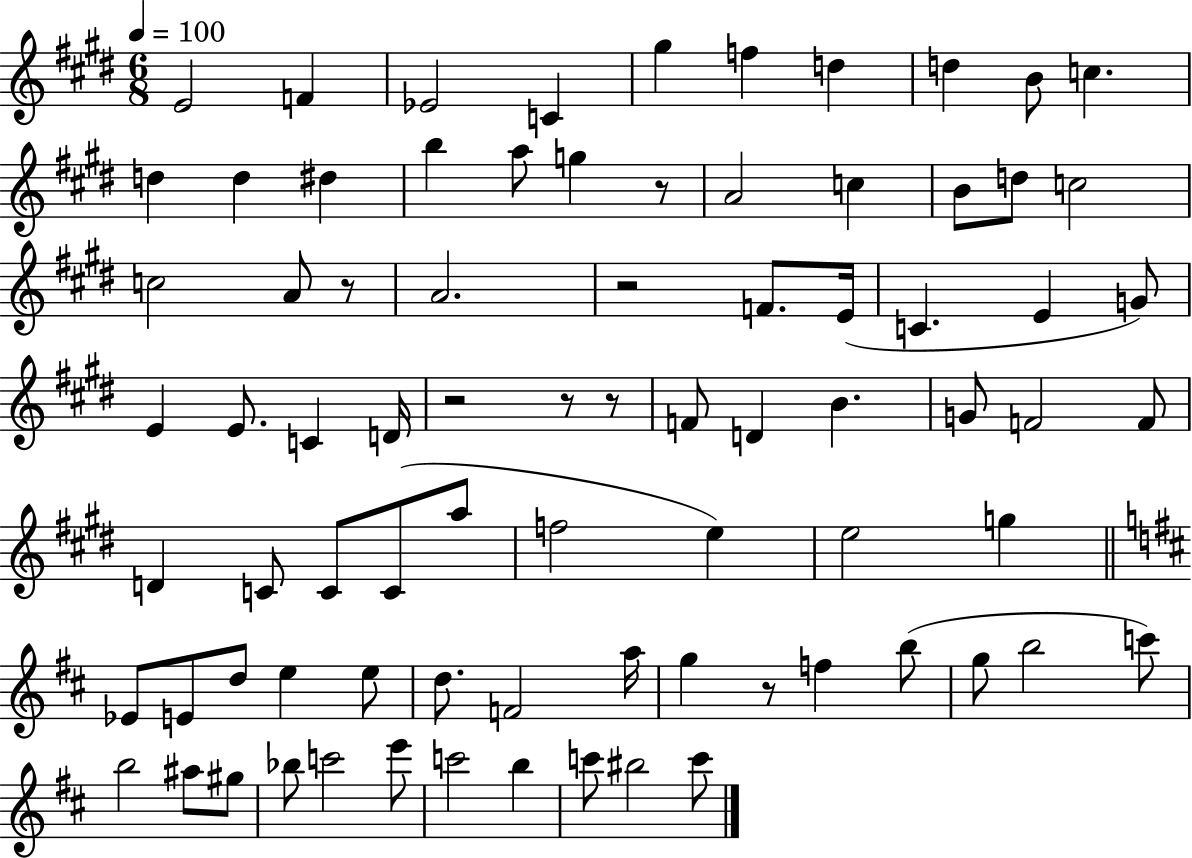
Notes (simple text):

E4/h F4/q Eb4/h C4/q G#5/q F5/q D5/q D5/q B4/e C5/q. D5/q D5/q D#5/q B5/q A5/e G5/q R/e A4/h C5/q B4/e D5/e C5/h C5/h A4/e R/e A4/h. R/h F4/e. E4/s C4/q. E4/q G4/e E4/q E4/e. C4/q D4/s R/h R/e R/e F4/e D4/q B4/q. G4/e F4/h F4/e D4/q C4/e C4/e C4/e A5/e F5/h E5/q E5/h G5/q Eb4/e E4/e D5/e E5/q E5/e D5/e. F4/h A5/s G5/q R/e F5/q B5/e G5/e B5/h C6/e B5/h A#5/e G#5/e Bb5/e C6/h E6/e C6/h B5/q C6/e B#5/h C6/e